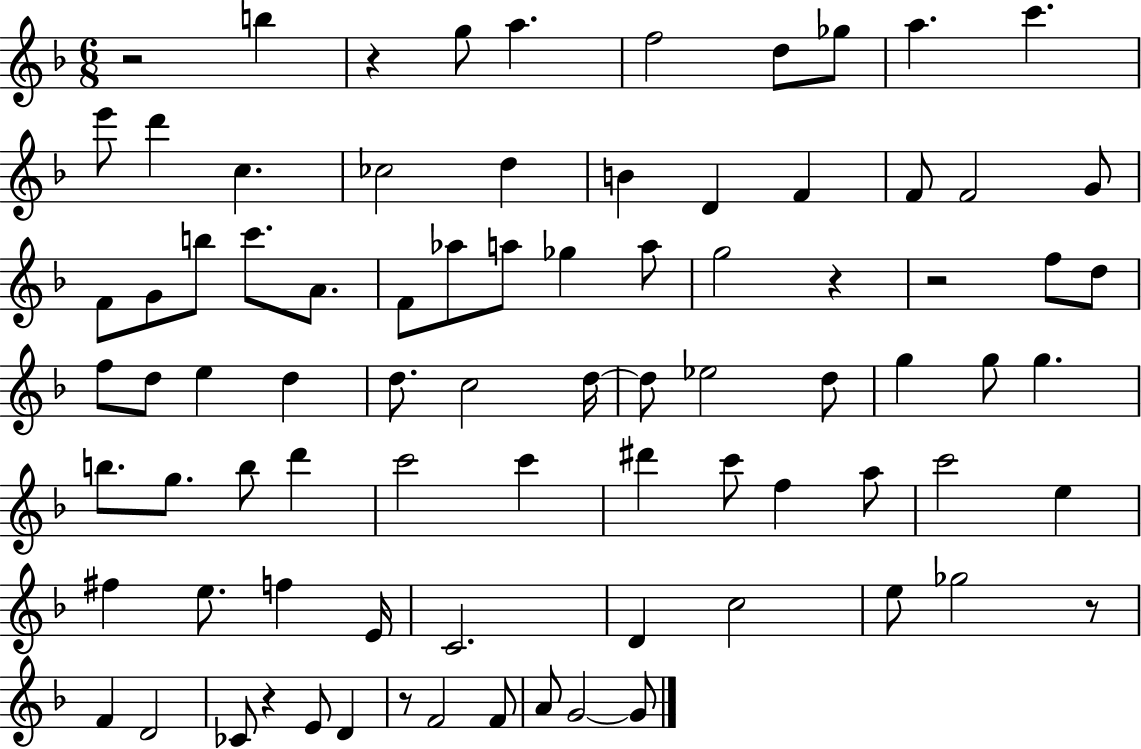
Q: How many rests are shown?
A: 7